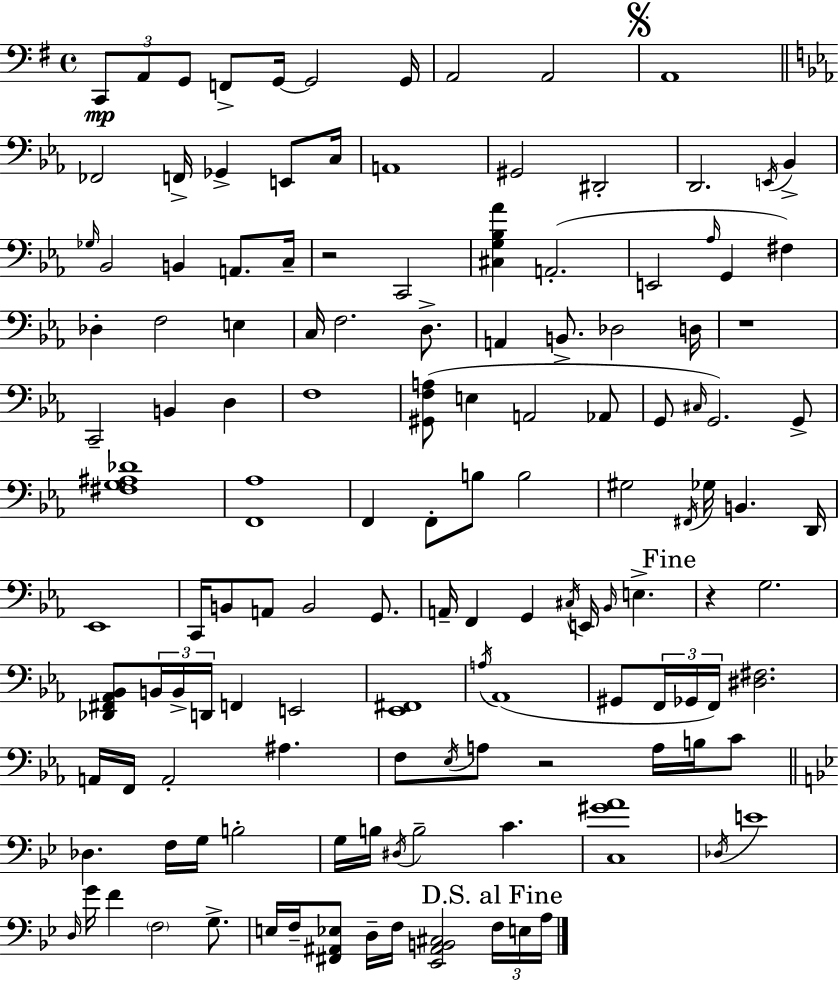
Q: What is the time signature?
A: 4/4